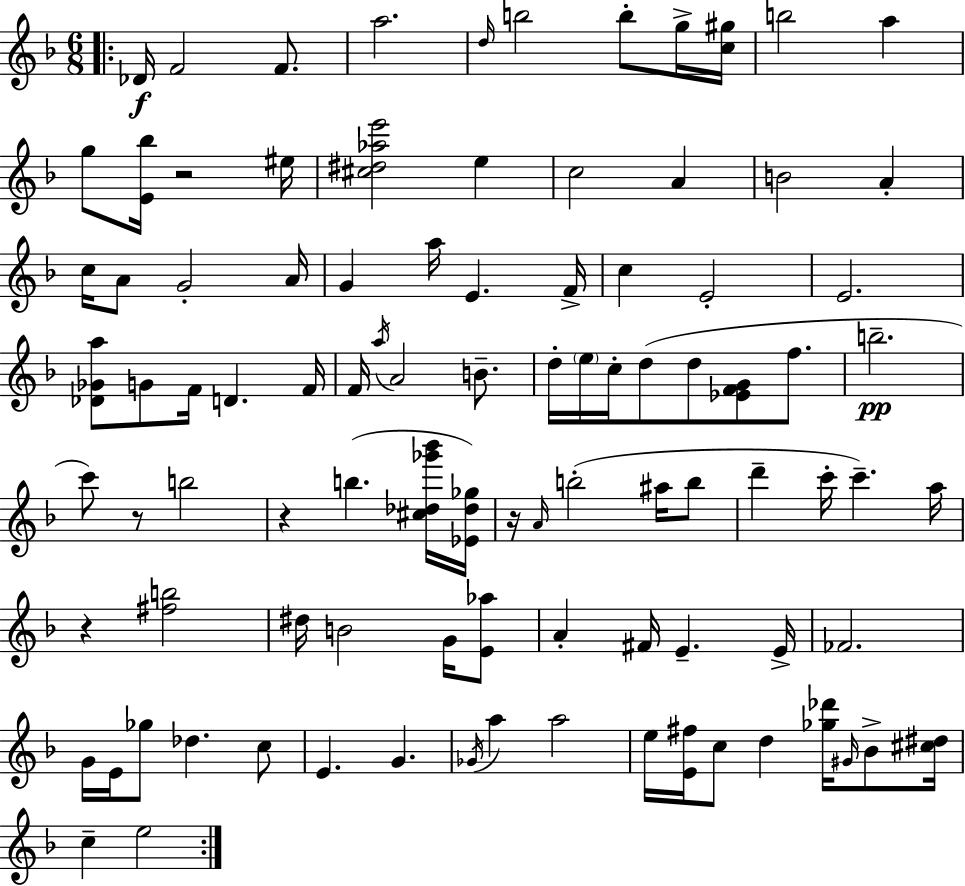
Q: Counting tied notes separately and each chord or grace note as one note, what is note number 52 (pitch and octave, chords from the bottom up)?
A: [C#5,Db5,Gb6,Bb6]